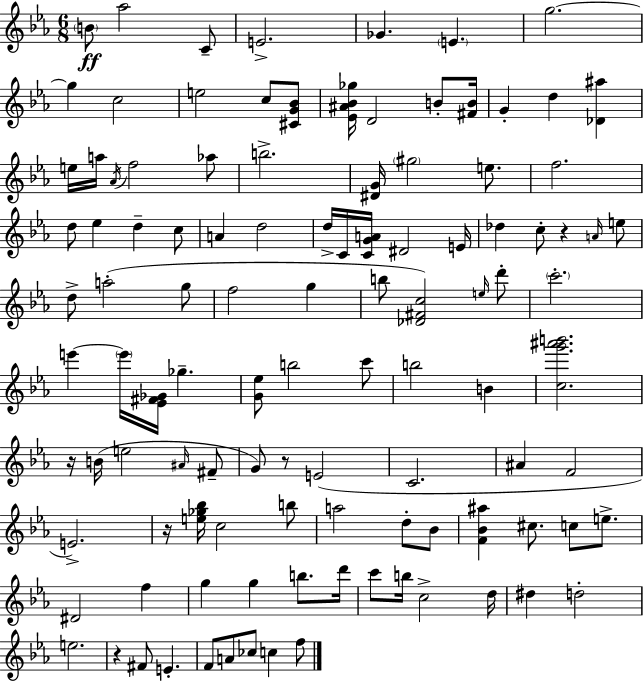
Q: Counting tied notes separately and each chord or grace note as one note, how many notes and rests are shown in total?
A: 109